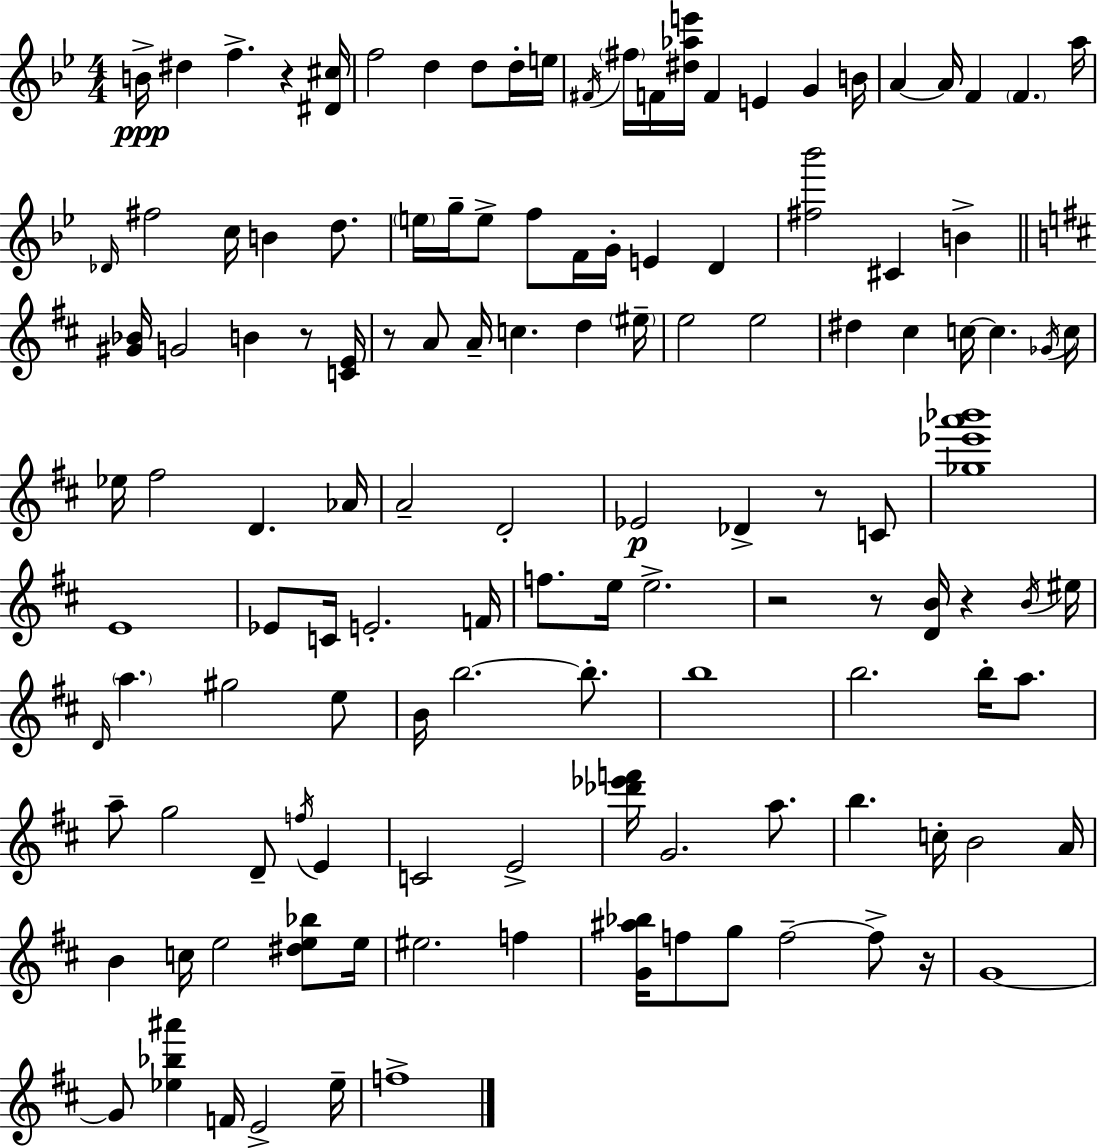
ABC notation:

X:1
T:
M:4/4
L:1/8
K:Gm
!ppp!!accent!=B/2 ^d2 !accent!f3 z2 [^D^c]/2 | f4 d2 d .d/2 =e/2 | {/^F/2} ^f/2 =F/2 [^d_a=e']/2 =F2 =E2 G2 =B/2 | A2- A/2 F2 F3 a/2 |
{_D/2} ^f4 c/2 =B2 =d3/2 | =e/2 !tenuto!g/2 !accent!=e f F/2 .G/2 =E2 D2 | [^fb']4 ^C2 !accent!=B2 ||
K:D
[^G_B]/2 =G4 =B2 z [=CE]/2 | z A !tenuto!A/2 =c3 d2 !tenuto!^e/2 | e4 e4 | ^d2 c2 =c/2- =c3 {/_G/2} =c/2 |
_e/2 f4 D3 _A/2 | !tenuto!A4 .D4 | !p!_E4 !accent!_D2 z =C | [_g_e'a'_b']8 |
E8 | _E =C/2 .=E6 =F/2 | =f3/2 e/2 !accent!e6 | z4 z [DB]/2 z2 {/B/2} ^e/2 |
{D/2} a3 ^g4 e | B/2 b6- .b3/2 | b8 | b6 .b/2 a3/2 |
!tenuto!a g4 !tenuto!D {/=f/2} E2 | =C4 !accent!E4 | [_d'_e'=f']/2 G6 a3/2 | b3 .=c/2 B4 A/2 |
B2 =c/2 e4 [^de_b] e/2 | ^e6 =f2 | [G^a_b]/2 =f g !tenuto!=f4- !accent!=f z/2 | G8- |
G [_e_b^a']2 =F/2 !accent!=E4 !tenuto!_e/2 | !accent!=f8 |]